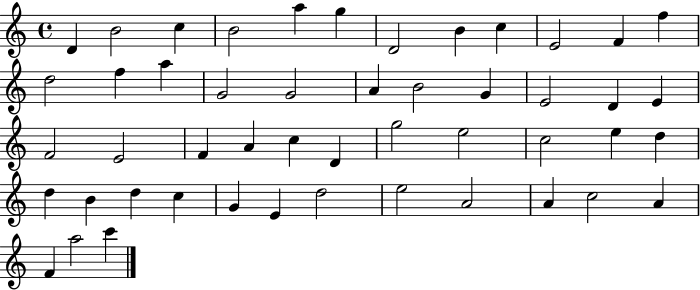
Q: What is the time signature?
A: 4/4